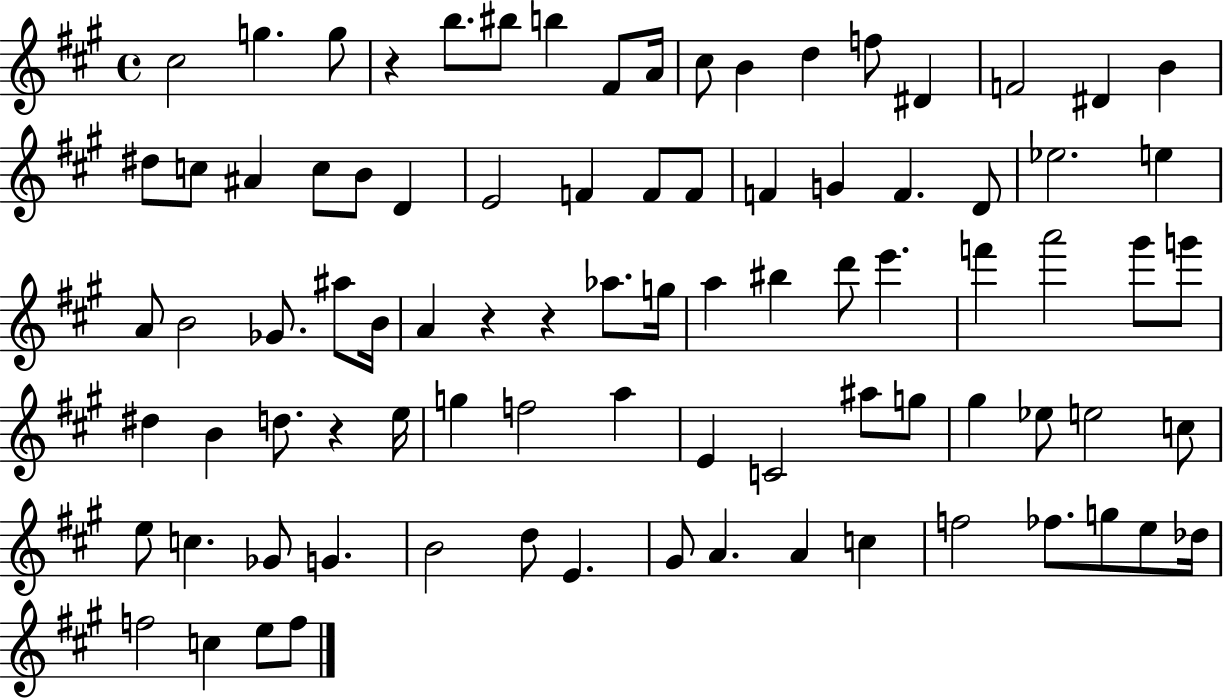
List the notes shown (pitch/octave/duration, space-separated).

C#5/h G5/q. G5/e R/q B5/e. B#5/e B5/q F#4/e A4/s C#5/e B4/q D5/q F5/e D#4/q F4/h D#4/q B4/q D#5/e C5/e A#4/q C5/e B4/e D4/q E4/h F4/q F4/e F4/e F4/q G4/q F4/q. D4/e Eb5/h. E5/q A4/e B4/h Gb4/e. A#5/e B4/s A4/q R/q R/q Ab5/e. G5/s A5/q B#5/q D6/e E6/q. F6/q A6/h G#6/e G6/e D#5/q B4/q D5/e. R/q E5/s G5/q F5/h A5/q E4/q C4/h A#5/e G5/e G#5/q Eb5/e E5/h C5/e E5/e C5/q. Gb4/e G4/q. B4/h D5/e E4/q. G#4/e A4/q. A4/q C5/q F5/h Fb5/e. G5/e E5/e Db5/s F5/h C5/q E5/e F5/e